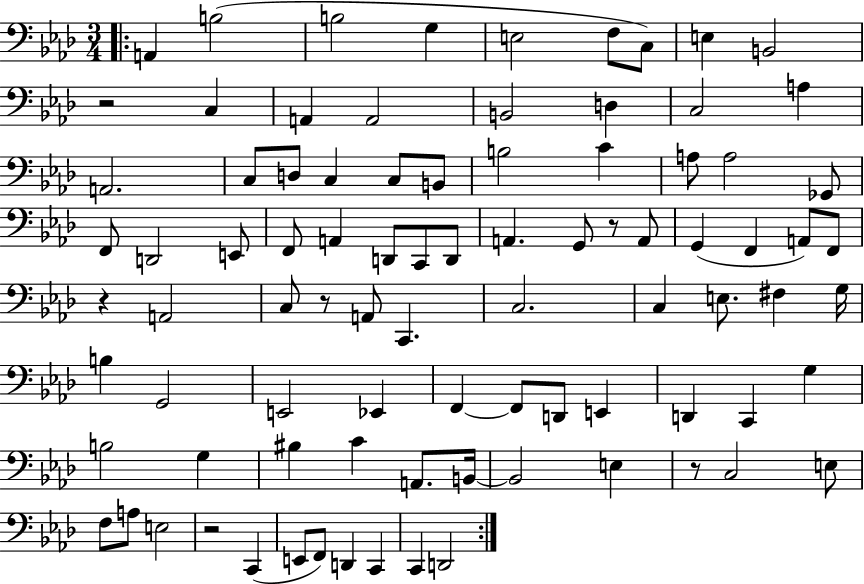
{
  \clef bass
  \numericTimeSignature
  \time 3/4
  \key aes \major
  \repeat volta 2 { \bar ".|:" a,4 b2( | b2 g4 | e2 f8 c8) | e4 b,2 | \break r2 c4 | a,4 a,2 | b,2 d4 | c2 a4 | \break a,2. | c8 d8 c4 c8 b,8 | b2 c'4 | a8 a2 ges,8 | \break f,8 d,2 e,8 | f,8 a,4 d,8 c,8 d,8 | a,4. g,8 r8 a,8 | g,4( f,4 a,8) f,8 | \break r4 a,2 | c8 r8 a,8 c,4. | c2. | c4 e8. fis4 g16 | \break b4 g,2 | e,2 ees,4 | f,4~ f,8 d,8 e,4 | d,4 c,4 g4 | \break b2 g4 | bis4 c'4 a,8. b,16~ | b,2 e4 | r8 c2 e8 | \break f8 a8 e2 | r2 c,4( | e,8 f,8) d,4 c,4 | c,4 d,2 | \break }
}